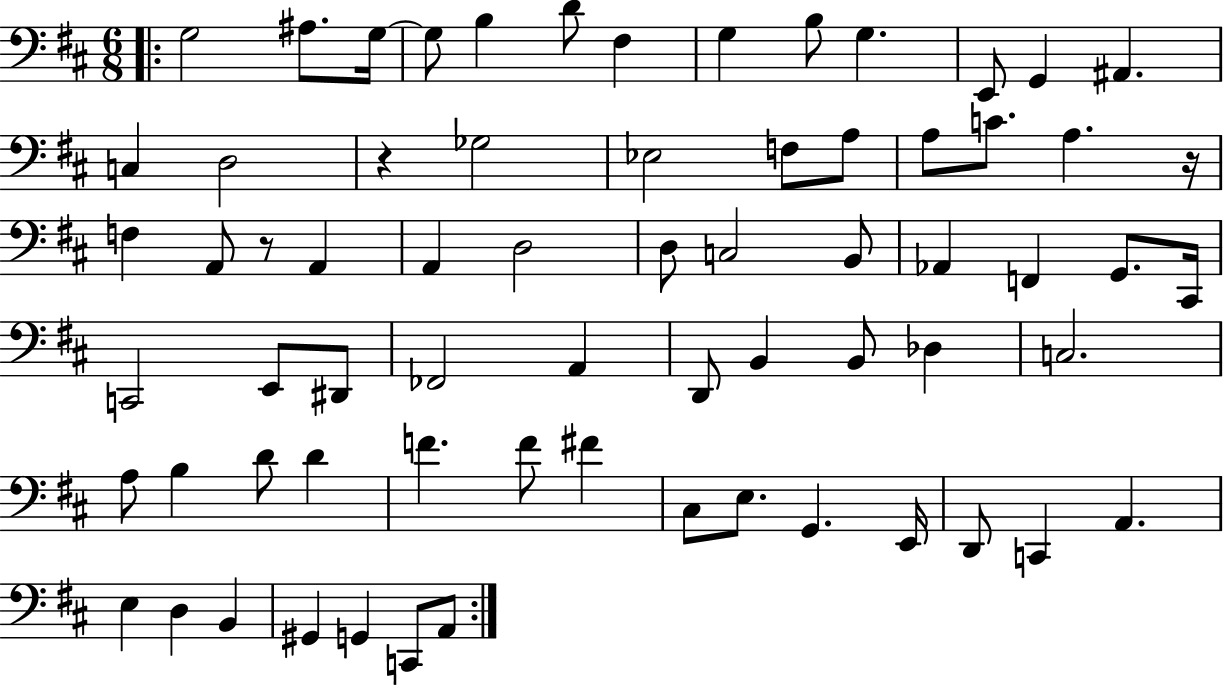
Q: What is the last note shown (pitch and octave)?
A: A2